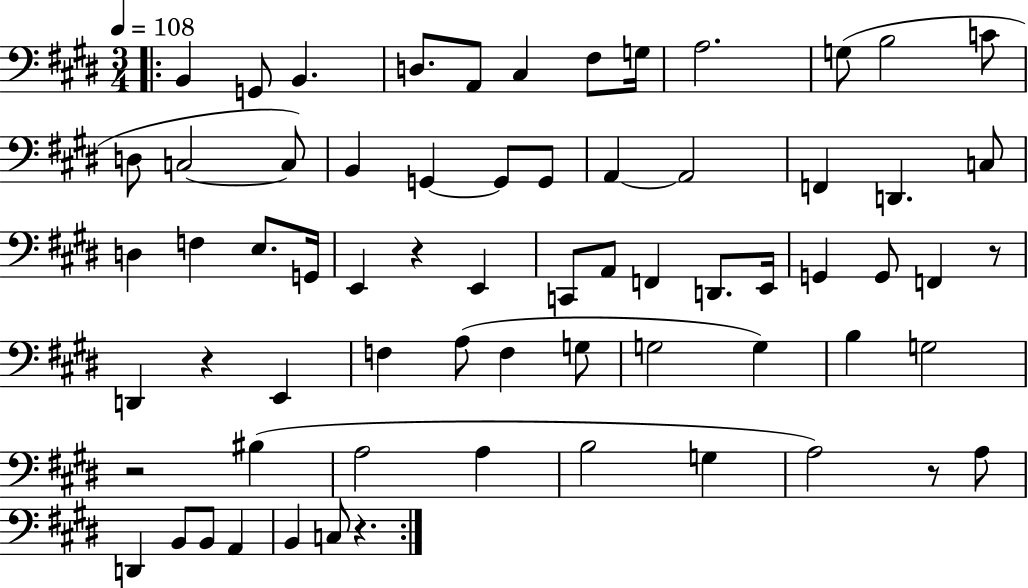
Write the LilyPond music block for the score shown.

{
  \clef bass
  \numericTimeSignature
  \time 3/4
  \key e \major
  \tempo 4 = 108
  \repeat volta 2 { \bar ".|:" b,4 g,8 b,4. | d8. a,8 cis4 fis8 g16 | a2. | g8( b2 c'8 | \break d8 c2~ c8) | b,4 g,4~ g,8 g,8 | a,4~ a,2 | f,4 d,4. c8 | \break d4 f4 e8. g,16 | e,4 r4 e,4 | c,8 a,8 f,4 d,8. e,16 | g,4 g,8 f,4 r8 | \break d,4 r4 e,4 | f4 a8( f4 g8 | g2 g4) | b4 g2 | \break r2 bis4( | a2 a4 | b2 g4 | a2) r8 a8 | \break d,4 b,8 b,8 a,4 | b,4 c8 r4. | }
}